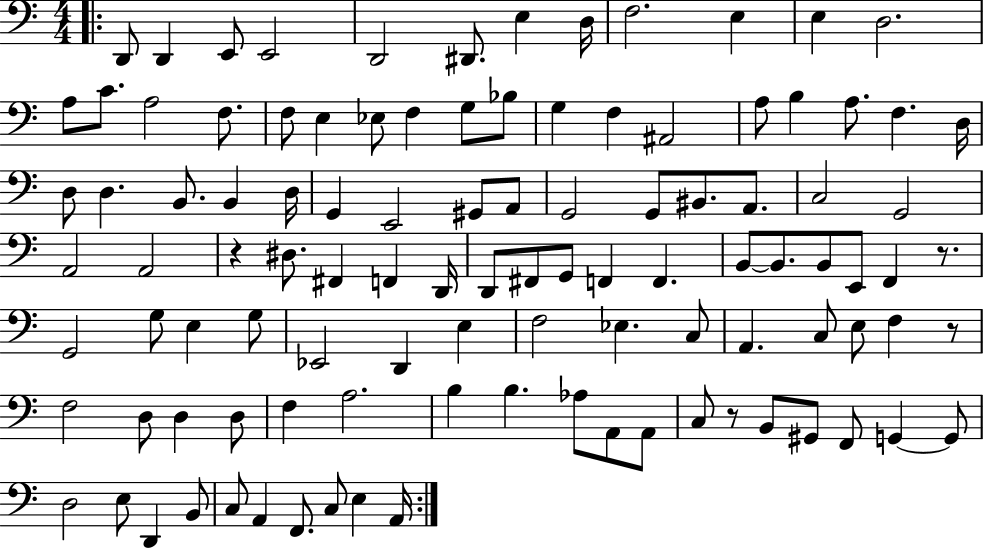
D2/e D2/q E2/e E2/h D2/h D#2/e. E3/q D3/s F3/h. E3/q E3/q D3/h. A3/e C4/e. A3/h F3/e. F3/e E3/q Eb3/e F3/q G3/e Bb3/e G3/q F3/q A#2/h A3/e B3/q A3/e. F3/q. D3/s D3/e D3/q. B2/e. B2/q D3/s G2/q E2/h G#2/e A2/e G2/h G2/e B#2/e. A2/e. C3/h G2/h A2/h A2/h R/q D#3/e. F#2/q F2/q D2/s D2/e F#2/e G2/e F2/q F2/q. B2/e B2/e. B2/e E2/e F2/q R/e. G2/h G3/e E3/q G3/e Eb2/h D2/q E3/q F3/h Eb3/q. C3/e A2/q. C3/e E3/e F3/q R/e F3/h D3/e D3/q D3/e F3/q A3/h. B3/q B3/q. Ab3/e A2/e A2/e C3/e R/e B2/e G#2/e F2/e G2/q G2/e D3/h E3/e D2/q B2/e C3/e A2/q F2/e. C3/e E3/q A2/s